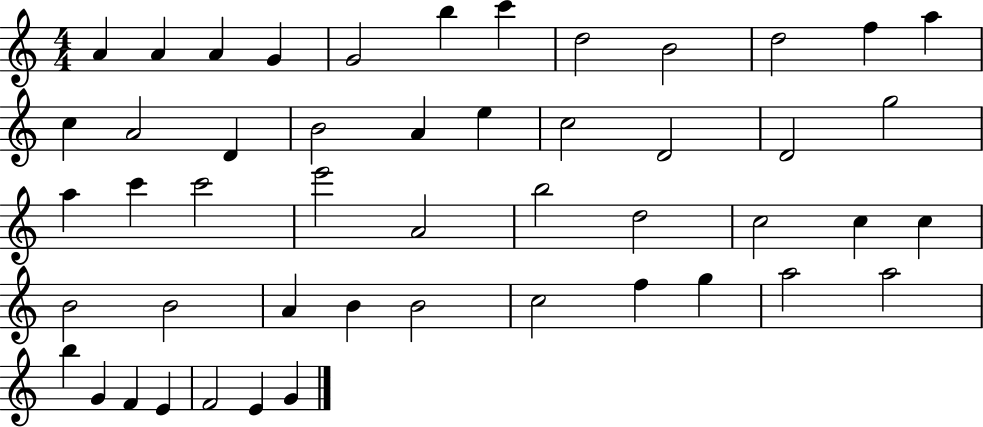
A4/q A4/q A4/q G4/q G4/h B5/q C6/q D5/h B4/h D5/h F5/q A5/q C5/q A4/h D4/q B4/h A4/q E5/q C5/h D4/h D4/h G5/h A5/q C6/q C6/h E6/h A4/h B5/h D5/h C5/h C5/q C5/q B4/h B4/h A4/q B4/q B4/h C5/h F5/q G5/q A5/h A5/h B5/q G4/q F4/q E4/q F4/h E4/q G4/q